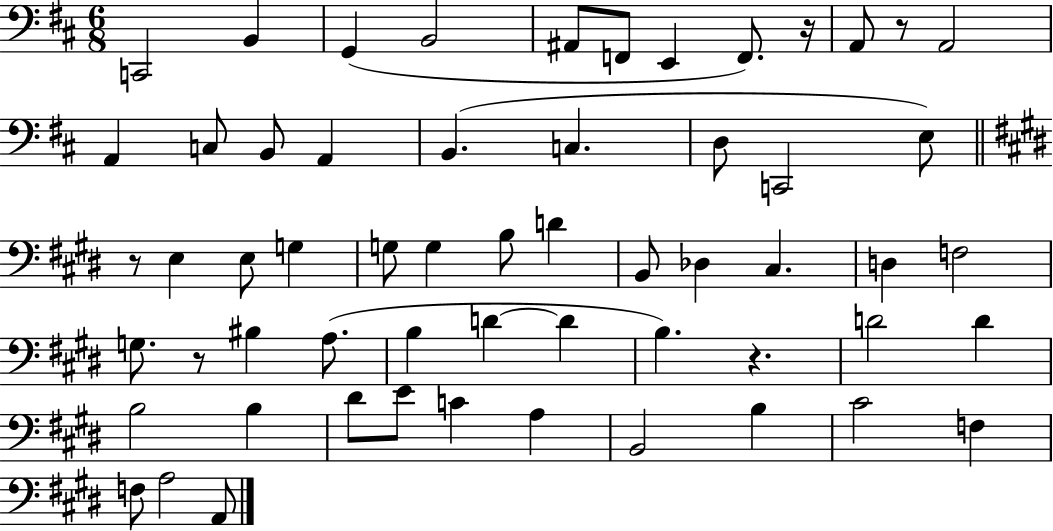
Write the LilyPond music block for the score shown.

{
  \clef bass
  \numericTimeSignature
  \time 6/8
  \key d \major
  c,2 b,4 | g,4( b,2 | ais,8 f,8 e,4 f,8.) r16 | a,8 r8 a,2 | \break a,4 c8 b,8 a,4 | b,4.( c4. | d8 c,2 e8) | \bar "||" \break \key e \major r8 e4 e8 g4 | g8 g4 b8 d'4 | b,8 des4 cis4. | d4 f2 | \break g8. r8 bis4 a8.( | b4 d'4~ d'4 | b4.) r4. | d'2 d'4 | \break b2 b4 | dis'8 e'8 c'4 a4 | b,2 b4 | cis'2 f4 | \break f8 a2 a,8 | \bar "|."
}